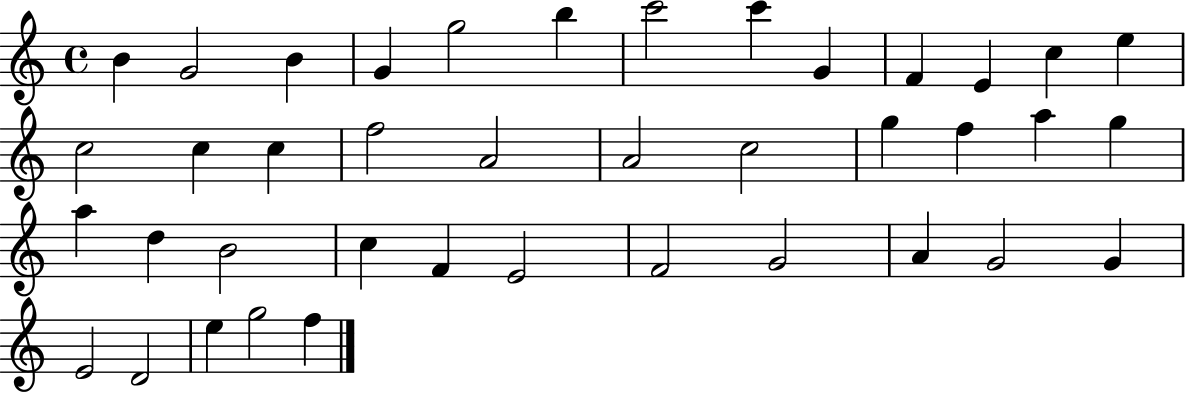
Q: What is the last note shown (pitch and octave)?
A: F5